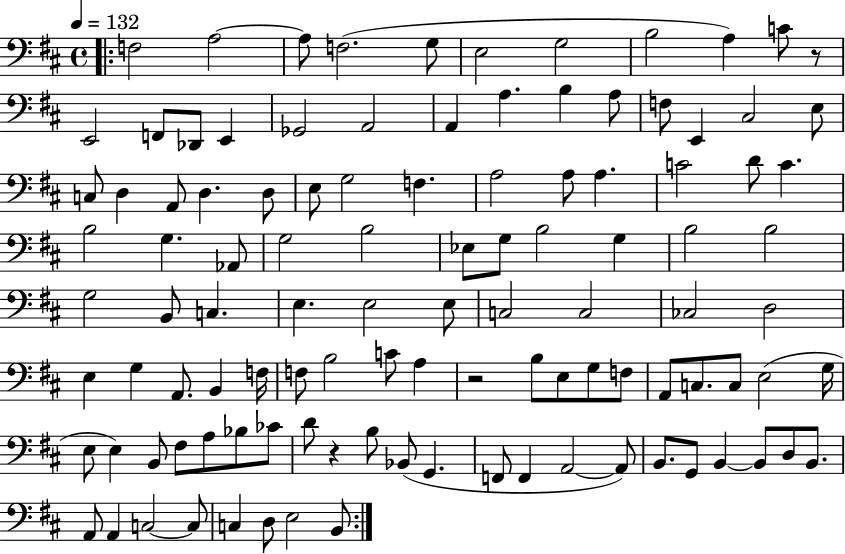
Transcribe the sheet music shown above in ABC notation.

X:1
T:
M:C
L:1/8
Q:1/4=132
K:D clef=bass
|: =F,4 A,4- | A, (=F,6 G, | E,4 G,4 | B,4 A,2) =C z |
E,,4 =F,, _D,, E,,2 | _G,,4 A,,4 | A,,2 A,3 B,2 A, | =F, E,,2 C,4 E, |
=C, D,2 A,, D,3 D, | E, G,4 =F,3 | A,4 A, A,3 | =C4 D =C3 |
B,4 G,3 _A,, | G,4 B,4 | _E, G, B,4 G,2 | B,4 B,4 |
G,4 B,, =C,3 | E,3 E,4 E, | =C,4 =C,4 | _C,4 D,4 |
E,2 G,2 A,,3/2 B,,2 =F,/2 | =F, B,4 =C A,2 | z4 B, E, G, =F, | A,, =C,3/2 =C, (E,4 G,/2 |
E, E,2) B,, F, A, _B, _C | D z2 B, (_B,, G,,3 | =F,, =F,,2 A,,4- A,,) | B,,3/2 G,, B,,2- B,, D, B,,3/2 |
A,, A,,2 =C,4- =C, | =C,2 D, E,4 B,, :|